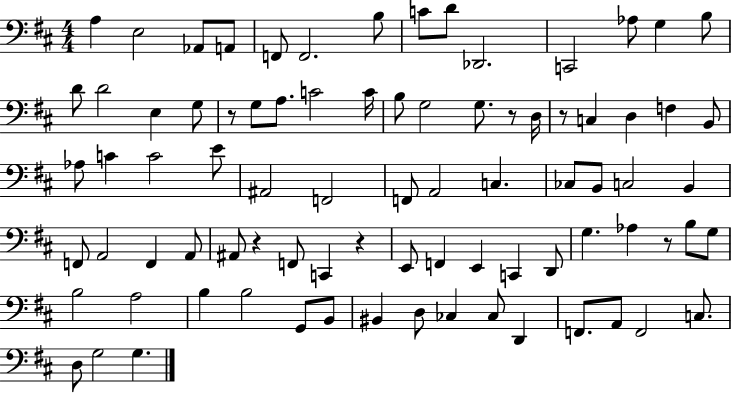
{
  \clef bass
  \numericTimeSignature
  \time 4/4
  \key d \major
  a4 e2 aes,8 a,8 | f,8 f,2. b8 | c'8 d'8 des,2. | c,2 aes8 g4 b8 | \break d'8 d'2 e4 g8 | r8 g8 a8. c'2 c'16 | b8 g2 g8. r8 d16 | r8 c4 d4 f4 b,8 | \break aes8 c'4 c'2 e'8 | ais,2 f,2 | f,8 a,2 c4. | ces8 b,8 c2 b,4 | \break f,8 a,2 f,4 a,8 | ais,8 r4 f,8 c,4 r4 | e,8 f,4 e,4 c,4 d,8 | g4. aes4 r8 b8 g8 | \break b2 a2 | b4 b2 g,8 b,8 | bis,4 d8 ces4 ces8 d,4 | f,8. a,8 f,2 c8. | \break d8 g2 g4. | \bar "|."
}